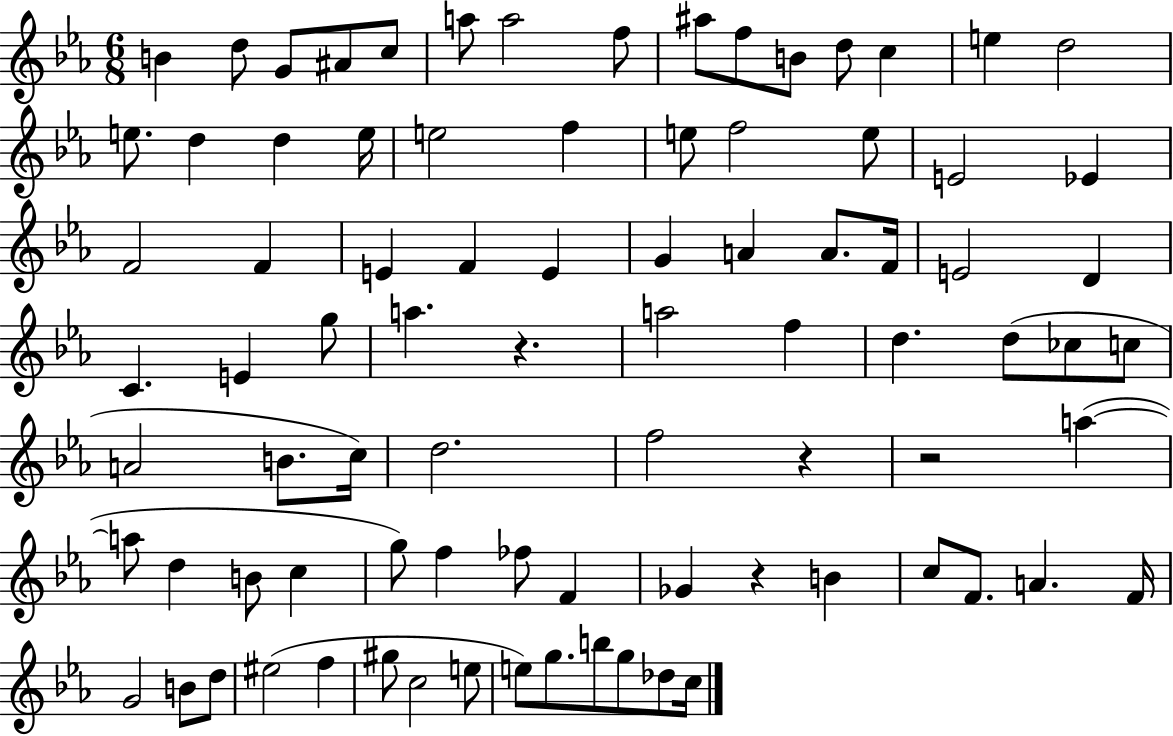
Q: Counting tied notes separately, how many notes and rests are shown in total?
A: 85